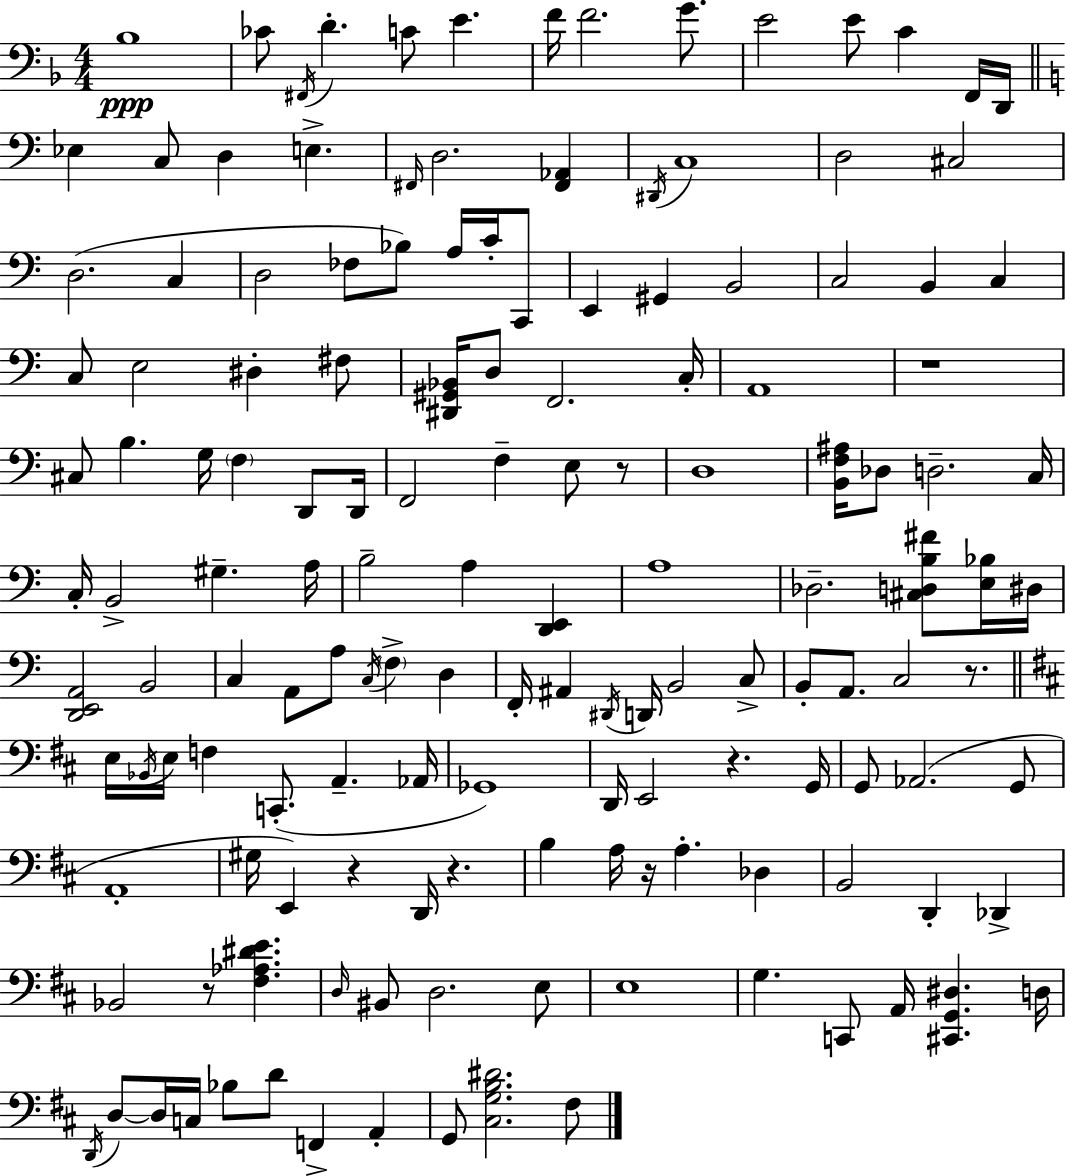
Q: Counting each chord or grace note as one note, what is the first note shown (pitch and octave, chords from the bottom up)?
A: Bb3